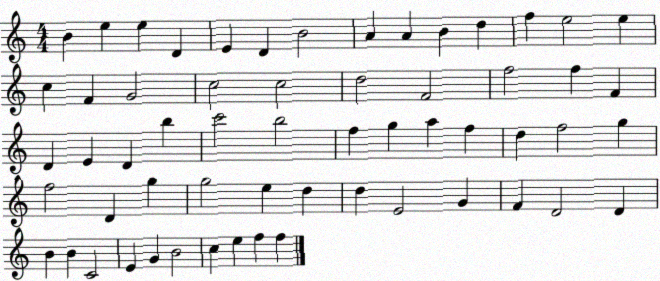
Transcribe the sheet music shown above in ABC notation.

X:1
T:
M:4/4
L:1/8
K:C
B2 e2 e2 D2 | E2 D2 B4 | A2 A2 B2 d2 | f2 e4 e2 |
c2 F2 G4 | c4 c4 | d4 F4 | f4 f2 F2 |
D2 E2 D2 b2 | c'4 b4 | f2 g2 a2 f2 | d2 f4 g2 |
f4 D2 g2 | g4 e2 d2 | d2 E4 G2 | F2 D4 D2 |
B2 B2 C4 | E2 G2 B4 | c2 e2 f2 f2 |]